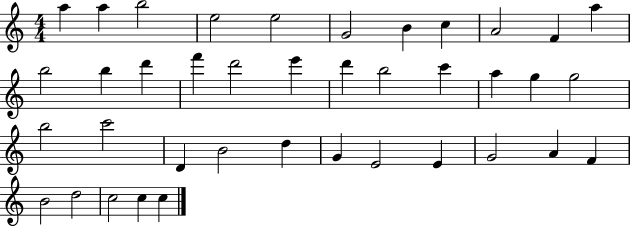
{
  \clef treble
  \numericTimeSignature
  \time 4/4
  \key c \major
  a''4 a''4 b''2 | e''2 e''2 | g'2 b'4 c''4 | a'2 f'4 a''4 | \break b''2 b''4 d'''4 | f'''4 d'''2 e'''4 | d'''4 b''2 c'''4 | a''4 g''4 g''2 | \break b''2 c'''2 | d'4 b'2 d''4 | g'4 e'2 e'4 | g'2 a'4 f'4 | \break b'2 d''2 | c''2 c''4 c''4 | \bar "|."
}